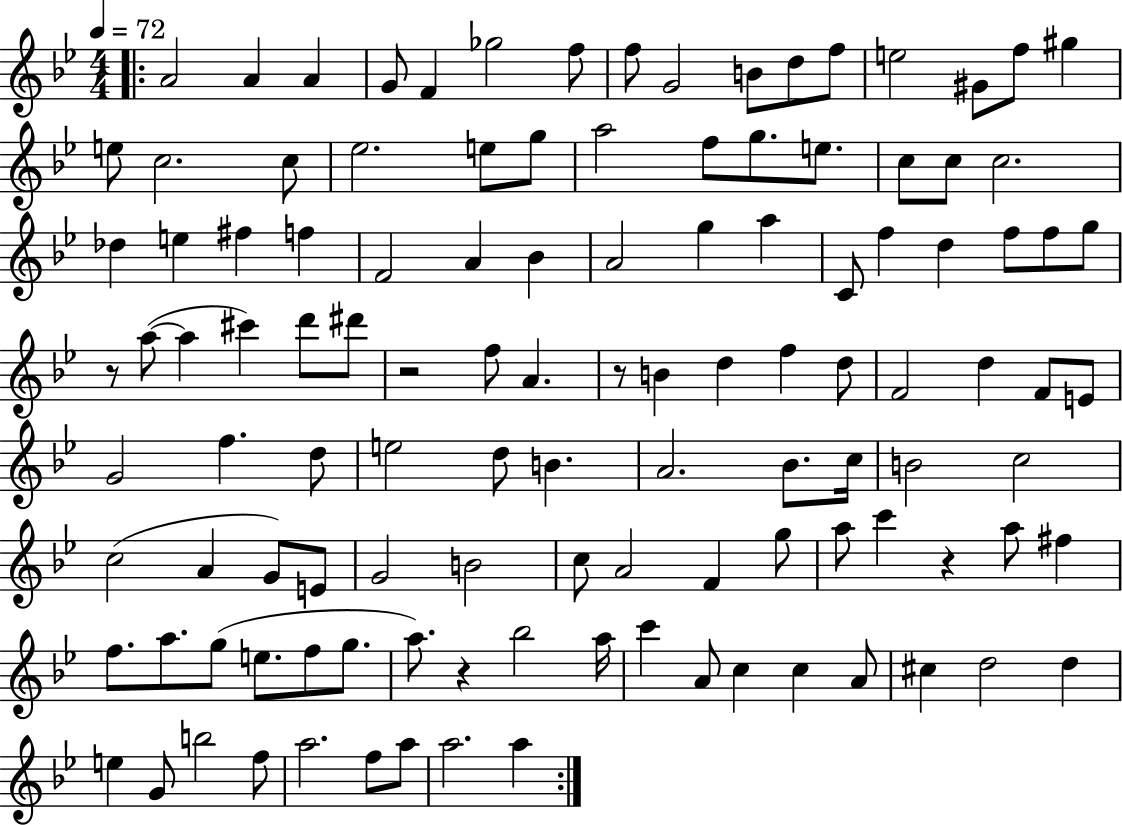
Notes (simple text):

A4/h A4/q A4/q G4/e F4/q Gb5/h F5/e F5/e G4/h B4/e D5/e F5/e E5/h G#4/e F5/e G#5/q E5/e C5/h. C5/e Eb5/h. E5/e G5/e A5/h F5/e G5/e. E5/e. C5/e C5/e C5/h. Db5/q E5/q F#5/q F5/q F4/h A4/q Bb4/q A4/h G5/q A5/q C4/e F5/q D5/q F5/e F5/e G5/e R/e A5/e A5/q C#6/q D6/e D#6/e R/h F5/e A4/q. R/e B4/q D5/q F5/q D5/e F4/h D5/q F4/e E4/e G4/h F5/q. D5/e E5/h D5/e B4/q. A4/h. Bb4/e. C5/s B4/h C5/h C5/h A4/q G4/e E4/e G4/h B4/h C5/e A4/h F4/q G5/e A5/e C6/q R/q A5/e F#5/q F5/e. A5/e. G5/e E5/e. F5/e G5/e. A5/e. R/q Bb5/h A5/s C6/q A4/e C5/q C5/q A4/e C#5/q D5/h D5/q E5/q G4/e B5/h F5/e A5/h. F5/e A5/e A5/h. A5/q